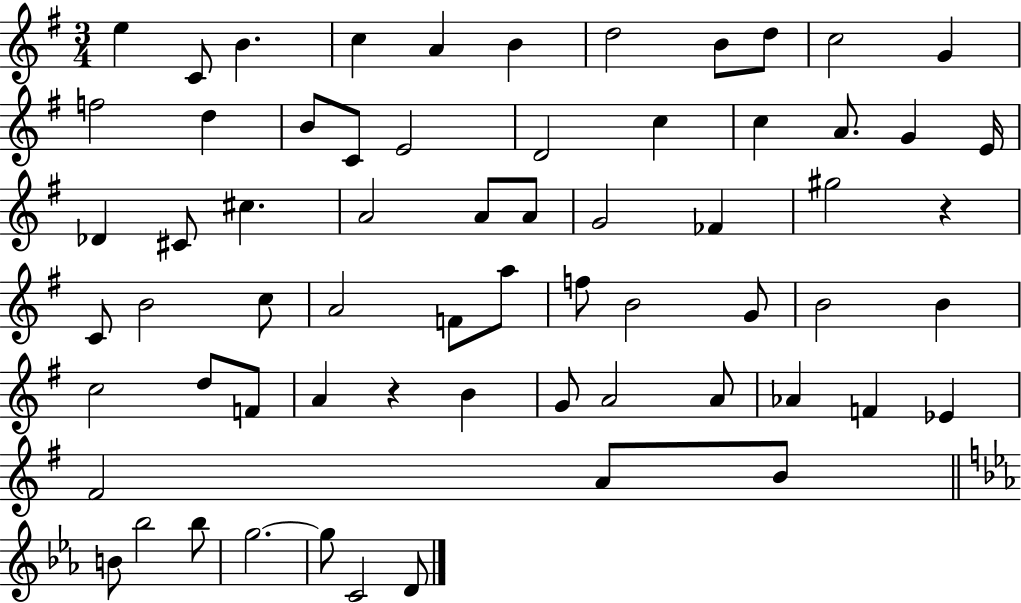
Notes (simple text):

E5/q C4/e B4/q. C5/q A4/q B4/q D5/h B4/e D5/e C5/h G4/q F5/h D5/q B4/e C4/e E4/h D4/h C5/q C5/q A4/e. G4/q E4/s Db4/q C#4/e C#5/q. A4/h A4/e A4/e G4/h Fb4/q G#5/h R/q C4/e B4/h C5/e A4/h F4/e A5/e F5/e B4/h G4/e B4/h B4/q C5/h D5/e F4/e A4/q R/q B4/q G4/e A4/h A4/e Ab4/q F4/q Eb4/q F#4/h A4/e B4/e B4/e Bb5/h Bb5/e G5/h. G5/e C4/h D4/e